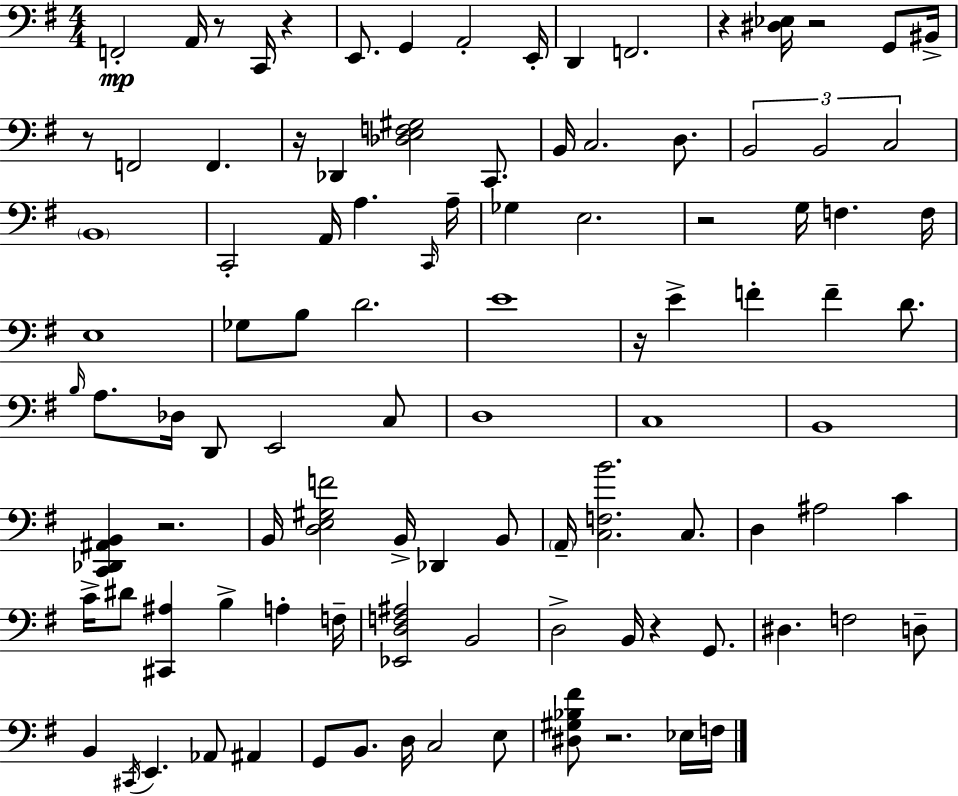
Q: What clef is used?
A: bass